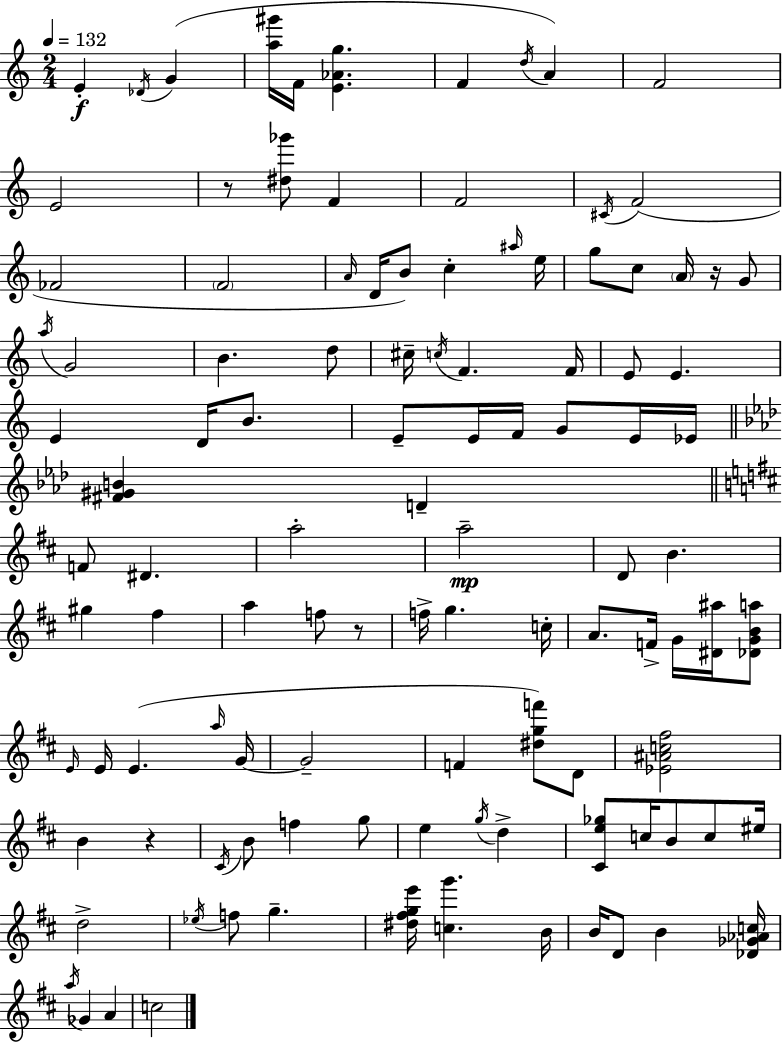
E4/q {Db4/s} G4/q [A5,G#6]/s F4/s [E4,Ab4,G5]/q. F4/q {D5/s} A4/q F4/h E4/h R/e [D#5,Gb6]/e F4/q F4/h {C#4/s} F4/h Fb4/h F4/h {A4/s} D4/s B4/e C5/q {A#5/s} E5/s G5/e C5/e A4/s R/s G4/e {A5/s} G4/h B4/q. D5/e C#5/s {C5/s} F4/q. F4/s E4/e E4/q. E4/q D4/s B4/e. E4/e E4/s F4/s G4/e E4/s Eb4/s [F#4,G#4,B4]/q D4/q F4/e D#4/q. A5/h A5/h D4/e B4/q. G#5/q F#5/q A5/q F5/e R/e F5/s G5/q. C5/s A4/e. F4/s G4/s [D#4,A#5]/s [Db4,G4,B4,A5]/e {E4/s} E4/s E4/q. {A5/s} G4/s G4/h F4/q [D#5,G5,F6]/e D4/e [Eb4,A#4,C5,F#5]/h B4/q R/q {C#4/s} B4/e F5/q G5/e E5/q {G5/s} D5/q [C#4,E5,Gb5]/e C5/s B4/e C5/e E#5/s D5/h {Eb5/s} F5/e G5/q. [D#5,F#5,G5,E6]/s [C5,G6]/q. B4/s B4/s D4/e B4/q [Db4,Gb4,Ab4,C5]/s {A5/s} Gb4/q A4/q C5/h